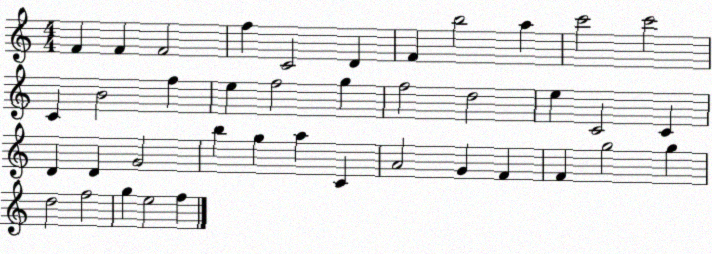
X:1
T:
M:4/4
L:1/8
K:C
F2 F2 F4 | f2 C4 D2 | F2 b4 a2 | c'4 c'4 |
C2 B4 f2 | e2 f4 g2 | f4 d4 | e2 C4 C2 |
D2 D2 G4 | b2 g2 a2 C2 | A4 G2 F2 | F2 g4 g2 |
d4 f4 | g2 e4 f2 |]